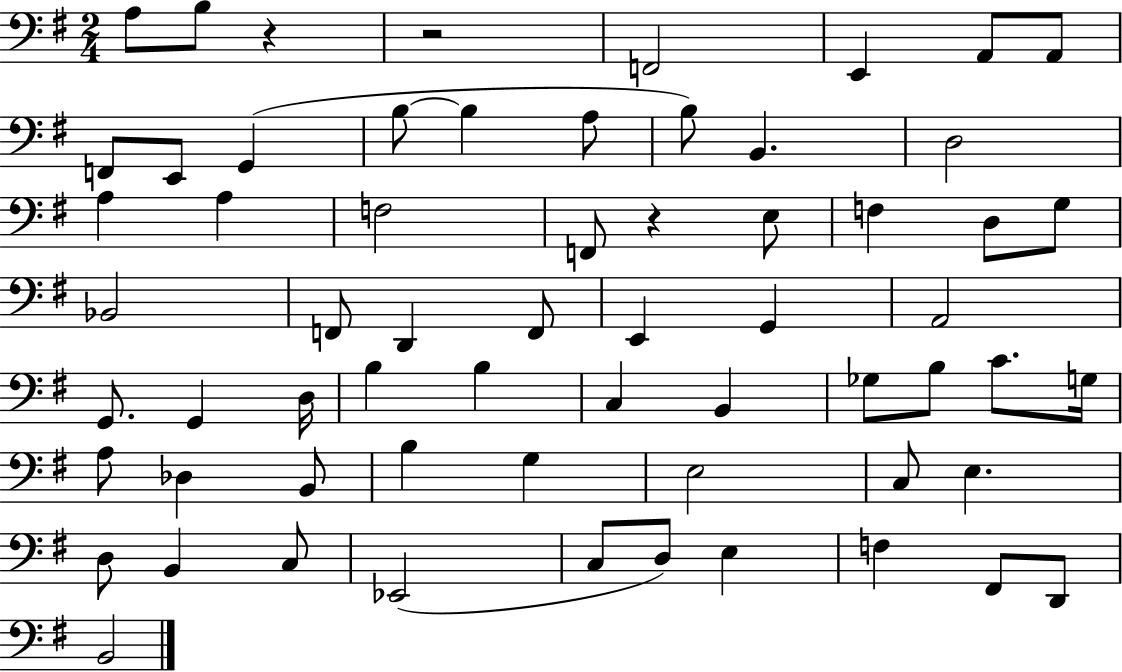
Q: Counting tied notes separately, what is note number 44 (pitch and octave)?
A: B2